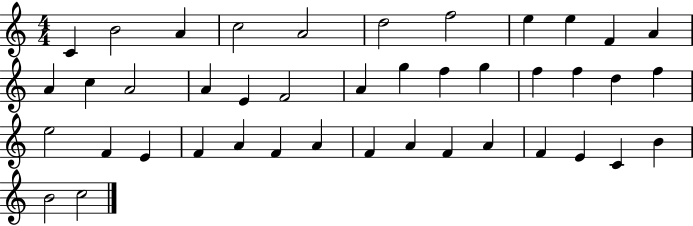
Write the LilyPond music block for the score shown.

{
  \clef treble
  \numericTimeSignature
  \time 4/4
  \key c \major
  c'4 b'2 a'4 | c''2 a'2 | d''2 f''2 | e''4 e''4 f'4 a'4 | \break a'4 c''4 a'2 | a'4 e'4 f'2 | a'4 g''4 f''4 g''4 | f''4 f''4 d''4 f''4 | \break e''2 f'4 e'4 | f'4 a'4 f'4 a'4 | f'4 a'4 f'4 a'4 | f'4 e'4 c'4 b'4 | \break b'2 c''2 | \bar "|."
}